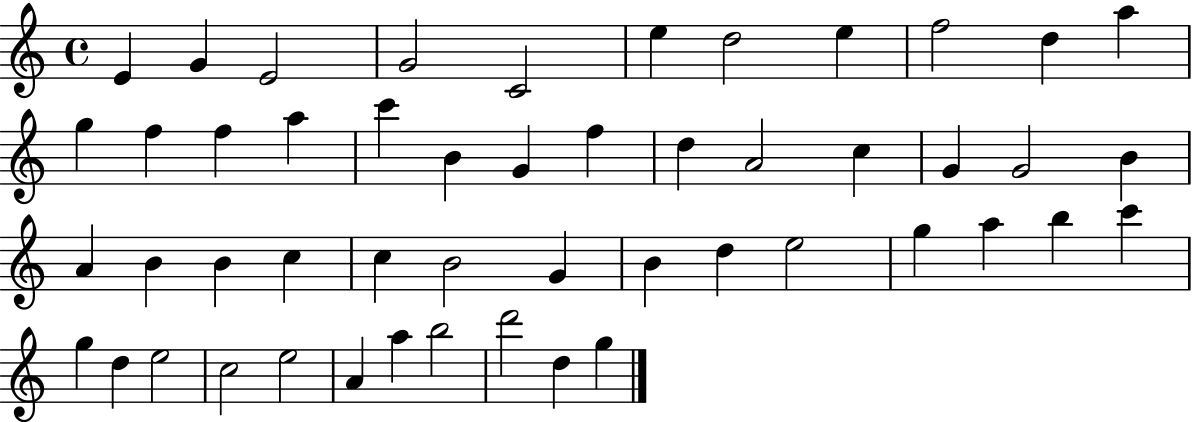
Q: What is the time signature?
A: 4/4